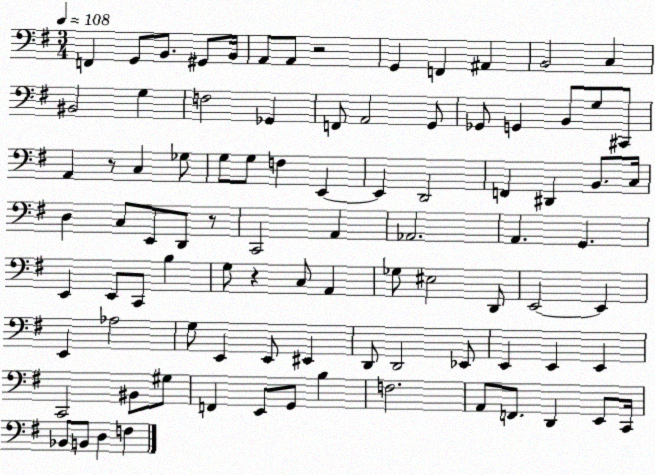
X:1
T:
M:3/4
L:1/8
Q:1/4=108
K:G clef=bass
=F,,2 G,, B,,3/2 ^G,, B,,/2 | A,, A,, z4 | G,,2 =F,,2 ^A,,2 | B,,4 C,2 |
^B,,4 G,2 | =F,4 _G,,2 | =F,, A,,4 G,, | _G,, =G,,2 B,, =G, ^C,, |
A,,2 z C,2 _G, | G, G, =F,2 E,,2- | E,,2 D,,4 | =F,,2 ^D,,2 B,,3/2 C,/2 |
D,2 C, E,, D,, z | C,,4 A,,2 | _A,,6 | A,,3 G,,3 |
E,,2 E,, C,, B,2 | G, z2 C, A,,2 | _G, ^E,4 D,, | E,,4- E,,2 |
E,,2 _A,4 | G, E,,2 E,, ^E,,2 | D,, D,,4 _E,, | E,,2 E,,2 E,,2 |
C,,4 ^B,, ^G, | =F,,2 E,, G,, B,2 | =F,6 | A,, =F,,3/2 D,,2 E,, C,,/2 |
_B,, =B,, D,2 =F,2 |]